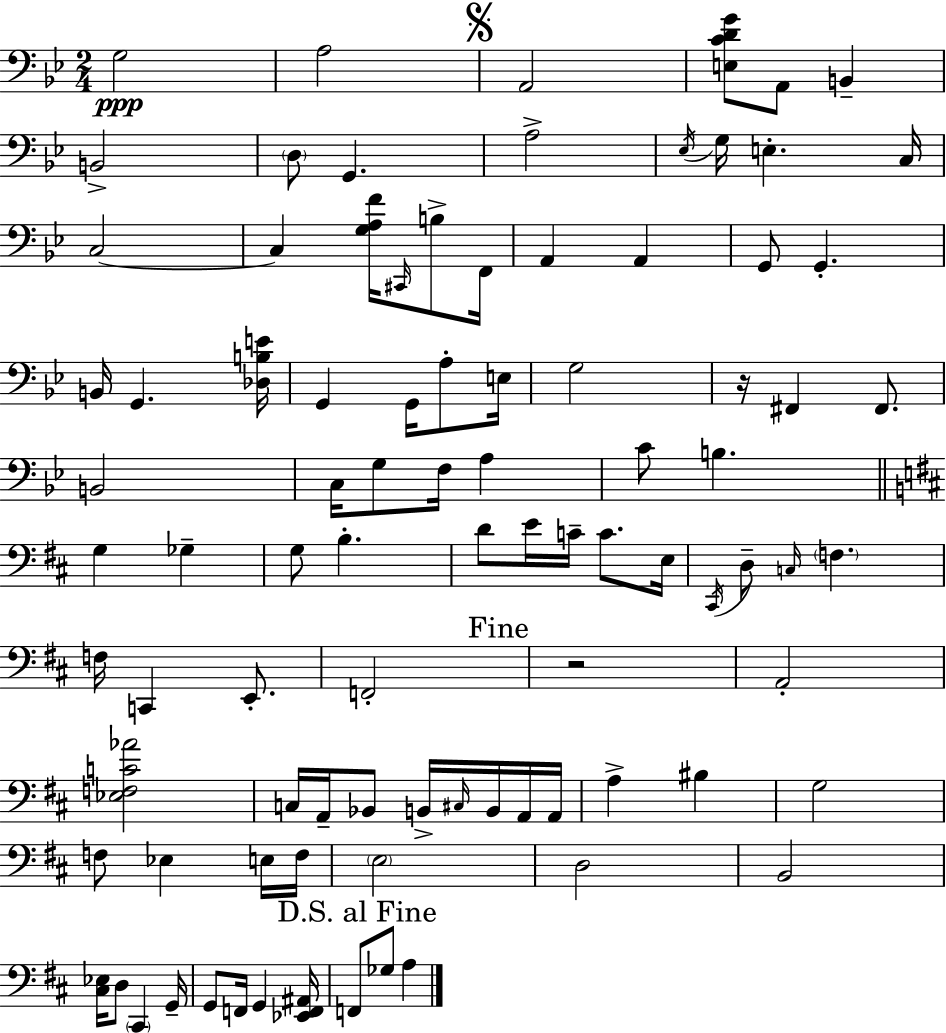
X:1
T:
M:2/4
L:1/8
K:Gm clef=bass
!ppp!G,4 | A,4 !segno!| A,,4 | [=E,CDG] A,, !tenuto!=B,,2 |
!accent!=B,,4 | D, G,,3 | !accent!A,4 | {/E,/2} G,/2 .=E,3 C,/2 |
C,4- | C,2 [G,A,F]/2 {^C,,/2} !accent!=B, F,,/2 | A,,2 A,,2 | G,, .G,,3 |
=B,,/2 G,,3 [_D,=B,=E]/2 | G,,2 G,,/2 .A, =E,/2 | G,4 | z/2 ^F,,2 ^F,,3/2 |
=B,,4 | C,/2 G, F,/2 A,2 | C =B,3 ||
K:Bm clef=bass
G,2 !tenuto!_G,2 | G, .B,3 | D E/2 !tenuto!=C/2 =C3/2 E,/2 | {/C,,/2} !tenuto!D, {=C,/2} =F,3 |
=F,/2 =C,,2 .E,,3/2 | .=F,,4 "^Fine"| z4 | .A,,4 |
[_E,=F,=C_A]4 | =C,/2 !tenuto!A,,/2 _B,, !accent!=B,,/2 {^C,/2} =B,,/2 A,,/2 A,,/2 | !accent!A,2 ^B,2 | G,4 |
=F, _E,2 =E,/2 =F,/2 | E,4 | D,4 | B,,4 |
[C,_E,]/2 D, C,,2 !tenuto!G,,/2 | G,, =F,,/2 G,,2 [_E,,=F,,^A,,]/2 | =F,, _G, A,2 "^D.S. al Fine"|]